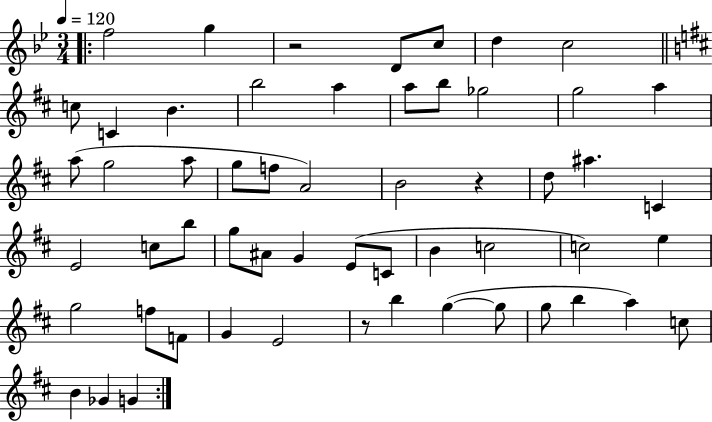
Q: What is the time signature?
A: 3/4